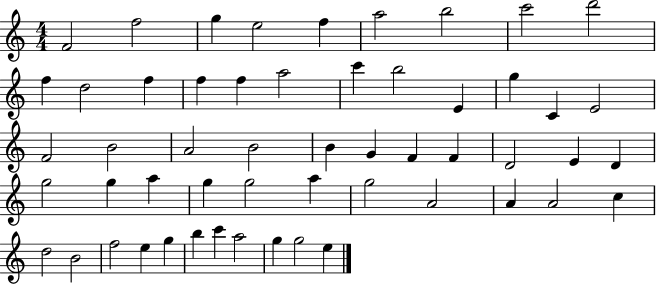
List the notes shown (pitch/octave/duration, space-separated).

F4/h F5/h G5/q E5/h F5/q A5/h B5/h C6/h D6/h F5/q D5/h F5/q F5/q F5/q A5/h C6/q B5/h E4/q G5/q C4/q E4/h F4/h B4/h A4/h B4/h B4/q G4/q F4/q F4/q D4/h E4/q D4/q G5/h G5/q A5/q G5/q G5/h A5/q G5/h A4/h A4/q A4/h C5/q D5/h B4/h F5/h E5/q G5/q B5/q C6/q A5/h G5/q G5/h E5/q